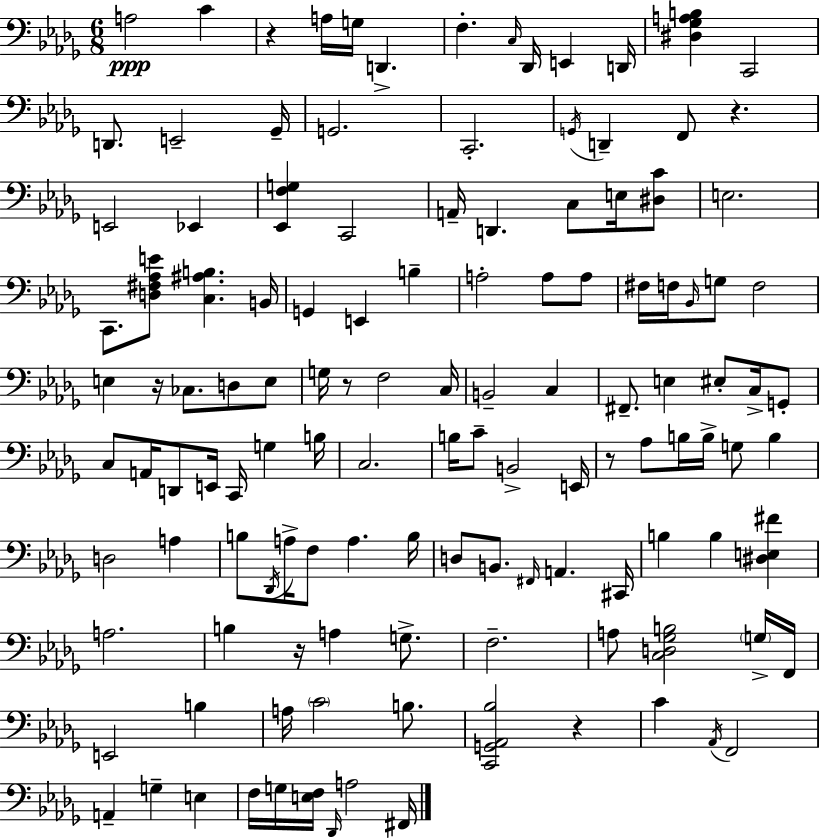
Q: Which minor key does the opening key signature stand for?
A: Bb minor